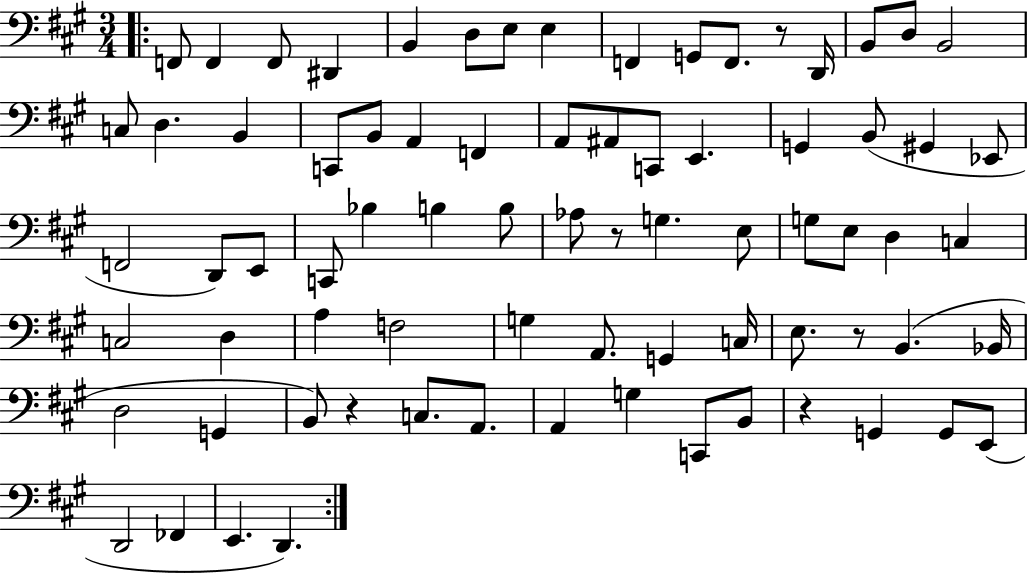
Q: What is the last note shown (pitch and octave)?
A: D2